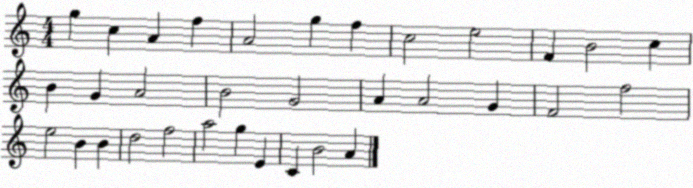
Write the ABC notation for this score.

X:1
T:
M:4/4
L:1/8
K:C
g2 c2 A2 f2 | A4 g2 f2 | c4 e4 | F2 B4 c2 |
B2 G2 A4 | B4 G4 | A2 A4 G2 | F4 f4 |
e4 B2 B2 | d4 f4 | a4 g2 E2 | C2 B4 A2 |]